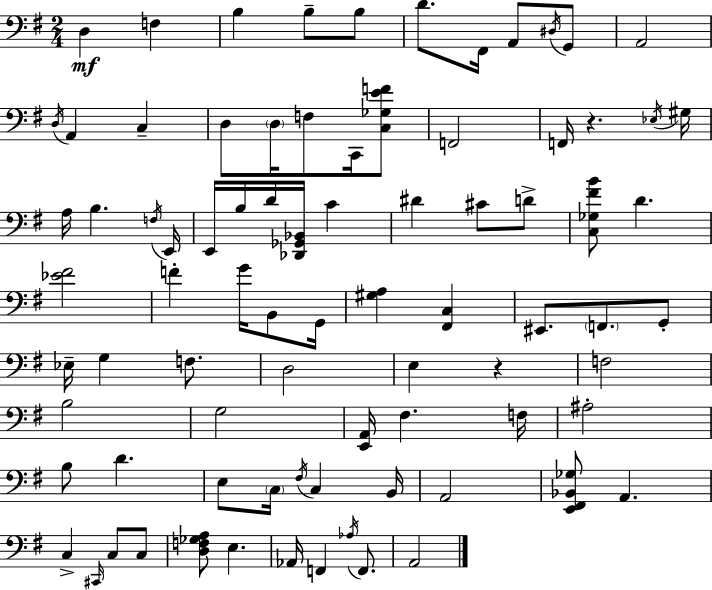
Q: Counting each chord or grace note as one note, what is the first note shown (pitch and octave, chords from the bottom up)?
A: D3